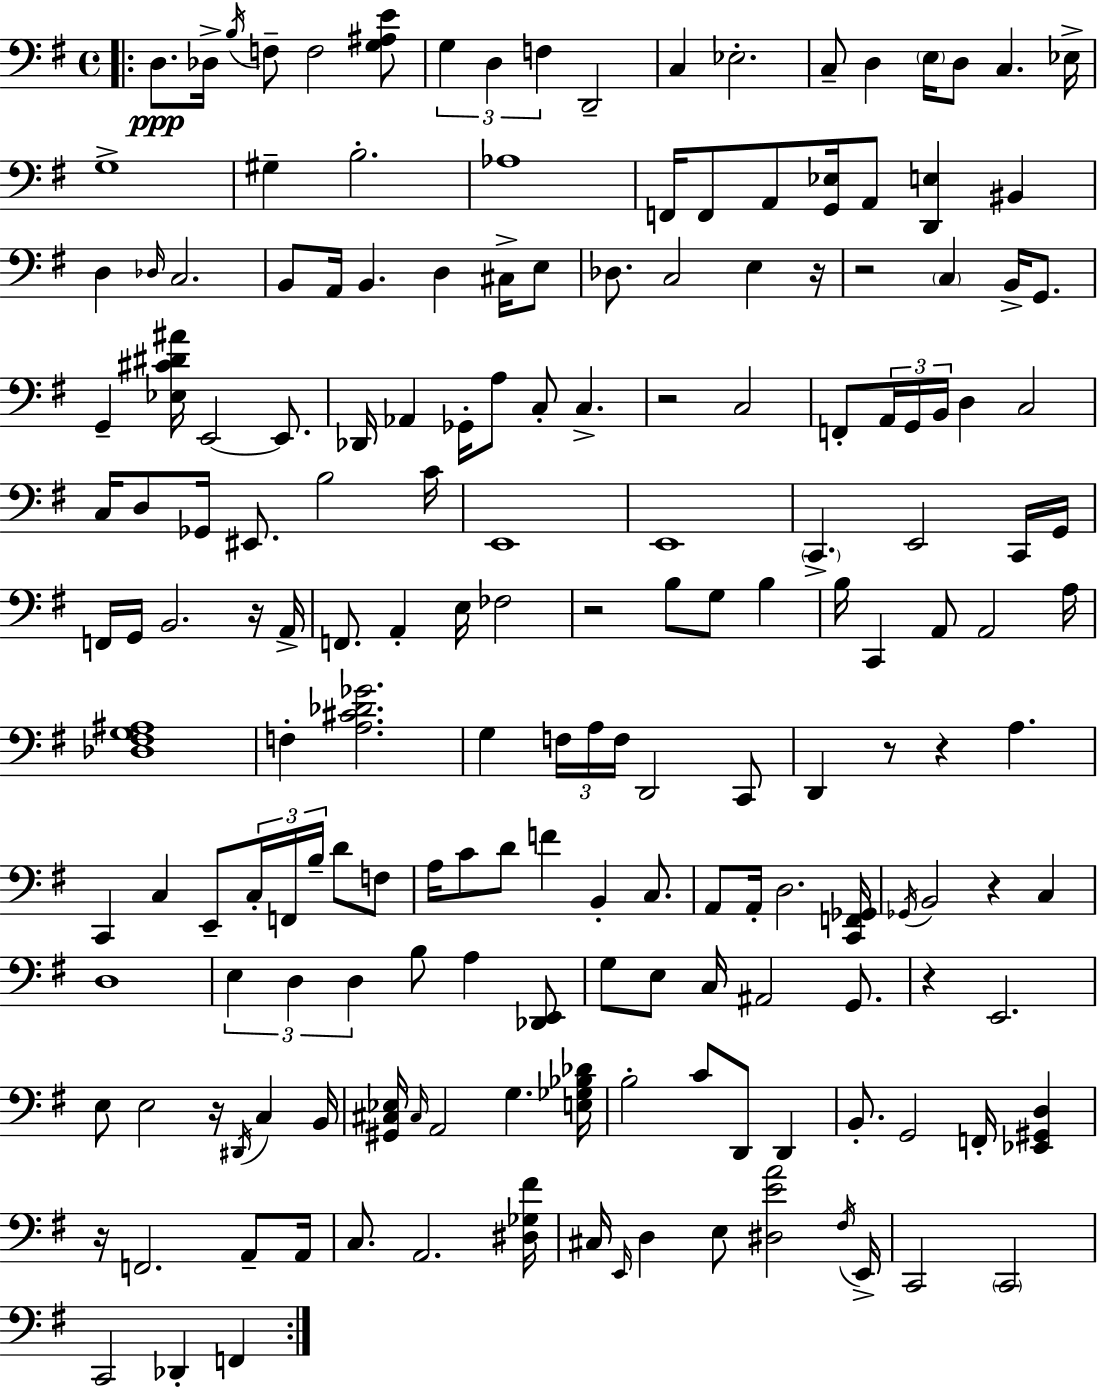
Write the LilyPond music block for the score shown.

{
  \clef bass
  \time 4/4
  \defaultTimeSignature
  \key e \minor
  \repeat volta 2 { \bar ".|:" d8.\ppp des16-> \acciaccatura { b16 } f8-- f2 <g ais e'>8 | \tuplet 3/2 { g4 d4 f4 } d,2-- | c4 ees2.-. | c8-- d4 \parenthesize e16 d8 c4. ees16-> | \break g1-> | gis4-- b2.-. | aes1 | f,16 f,8 a,8 <g, ees>16 a,8 <d, e>4 bis,4 | \break d4 \grace { des16 } c2. | b,8 a,16 b,4. d4 cis16-> e8 | des8. c2 e4 r16 | r2 \parenthesize c4 b,16-> g,8. | \break g,4-- <ees cis' dis' ais'>16 e,2~ e,8. | des,16 aes,4 ges,16-. a8 c8-. c4.-> | r2 c2 | f,8-. \tuplet 3/2 { a,16 g,16 b,16 } d4 c2 | \break c16 d8 ges,16 eis,8. b2 c'16 | e,1 | e,1 | \parenthesize c,4.-> e,2 c,16 g,16 | \break f,16 g,16 b,2. r16 a,16-> | f,8. a,4-. e16 fes2 | r2 b8 g8 b4 | b16 c,4 a,8 a,2 a16 | \break <des fis g ais>1 | f4-. <a cis' des' ges'>2. | g4 \tuplet 3/2 { f16 a16 f16 } d,2 c,8 | d,4 r8 r4 a4. | \break c,4 c4 e,8-- \tuplet 3/2 { c16-. f,16 b16-- } d'8 f8 | a16 c'8 d'8 f'4 b,4-. c8. | a,8 a,16-. d2. <c, f, ges,>16 | \acciaccatura { ges,16 } b,2 r4 c4 | \break d1 | \tuplet 3/2 { e4 d4 d4 } b8 a4 <des, e,>8 | g8 e8 c16 ais,2 g,8. | r4 e,2. | \break e8 e2 r16 \acciaccatura { dis,16 } c4 b,16 | <gis, cis ees>16 \grace { cis16 } a,2 g4. <e ges bes des'>16 | b2-. c'8 d,8 d,4 | b,8.-. g,2 f,16-. <ees, gis, d>4 | \break r16 f,2. a,8-- a,16 | c8. a,2. <dis ges fis'>16 | cis16 \grace { e,16 } d4 e8 <dis e' a'>2 \acciaccatura { fis16 } e,16-> | c,2 \parenthesize c,2 | \break c,2 des,4-. f,4 | }
}